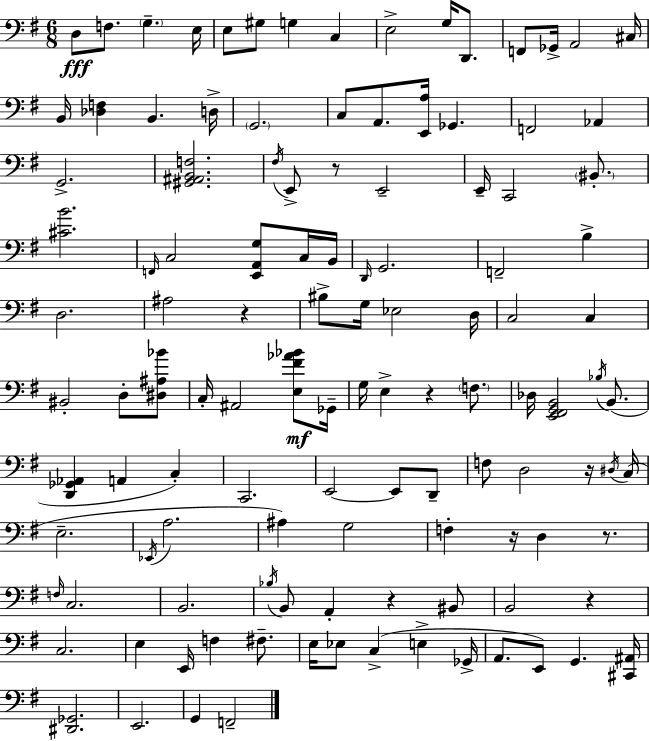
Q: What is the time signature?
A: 6/8